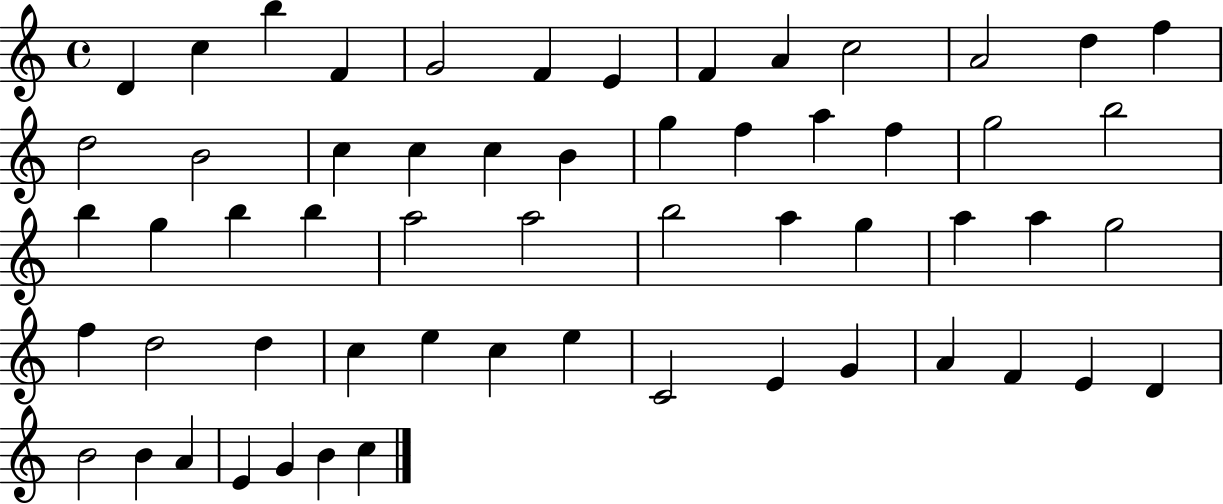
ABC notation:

X:1
T:
M:C
L:1/8
K:C
D2 c2 b2 F2 | G4 F2 E2 | F2 A2 c4 | A4 d2 f2 |
d4 B4 | c2 c2 c2 B2 | g2 f2 a2 f2 | g4 b4 |
b2 g2 b2 b2 | a4 a4 | b4 a2 g2 | a2 a2 g4 |
f2 d4 d2 | c2 e2 c2 e2 | C4 E2 G2 | A2 F2 E2 D2 |
B4 B2 A2 | E2 G2 B2 c2 |]